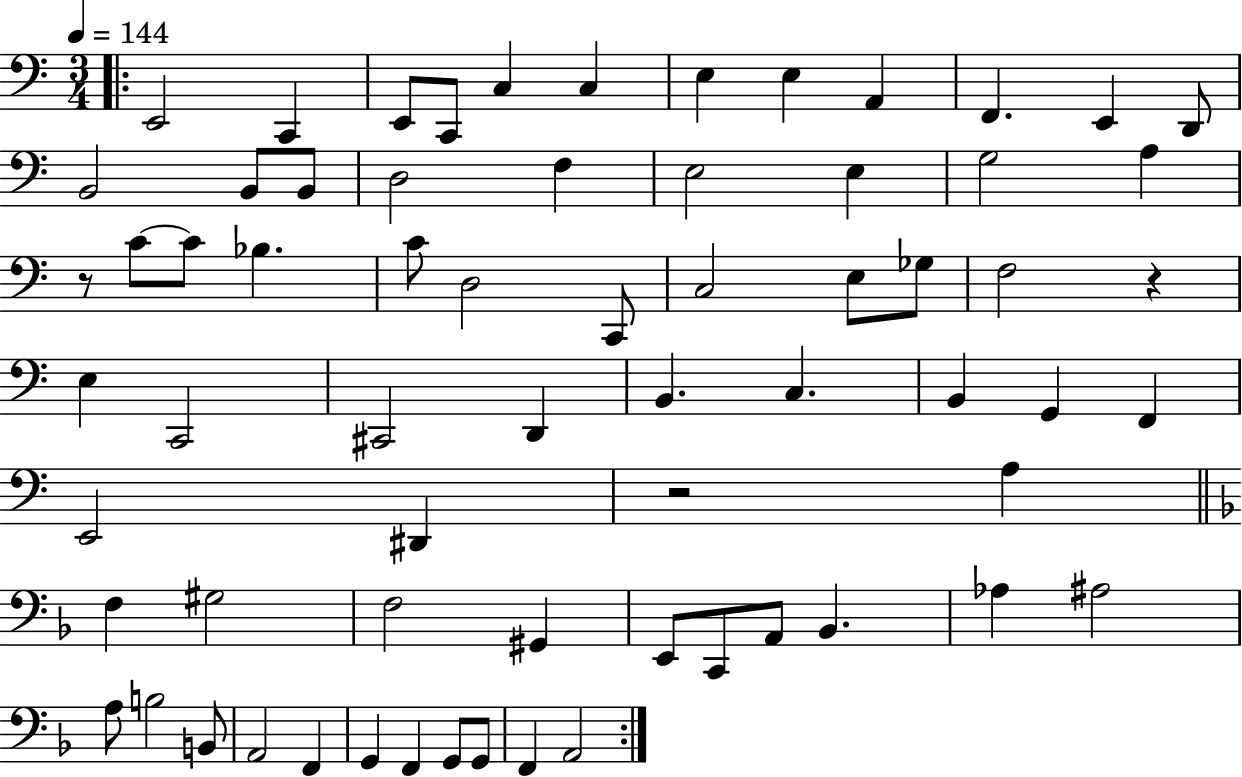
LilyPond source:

{
  \clef bass
  \numericTimeSignature
  \time 3/4
  \key c \major
  \tempo 4 = 144
  \repeat volta 2 { \bar ".|:" e,2 c,4 | e,8 c,8 c4 c4 | e4 e4 a,4 | f,4. e,4 d,8 | \break b,2 b,8 b,8 | d2 f4 | e2 e4 | g2 a4 | \break r8 c'8~ c'8 bes4. | c'8 d2 c,8 | c2 e8 ges8 | f2 r4 | \break e4 c,2 | cis,2 d,4 | b,4. c4. | b,4 g,4 f,4 | \break e,2 dis,4 | r2 a4 | \bar "||" \break \key d \minor f4 gis2 | f2 gis,4 | e,8 c,8 a,8 bes,4. | aes4 ais2 | \break a8 b2 b,8 | a,2 f,4 | g,4 f,4 g,8 g,8 | f,4 a,2 | \break }
}